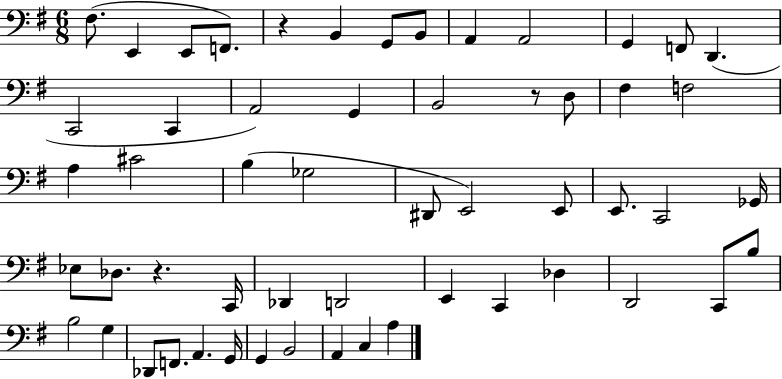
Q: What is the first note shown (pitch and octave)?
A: F#3